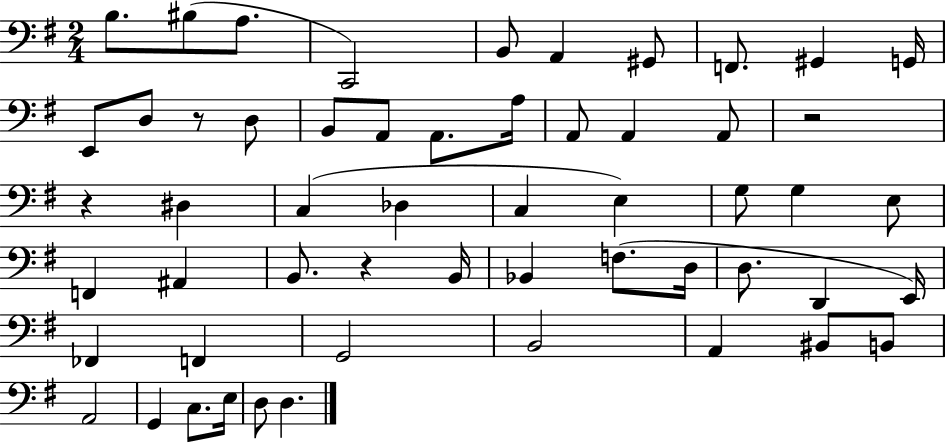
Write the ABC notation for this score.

X:1
T:
M:2/4
L:1/8
K:G clef=bass
B,3/2 (^B, A,3/2 | C,,4) | B,, A,,2 ^G,, | =F,,3/2 ^G,,2 =G,,/2 |
E,, D, z D, | B,, A,, A,,3/2 A,/2 | A,, A,,2 A,, | z4 |
z2 ^D,2 | (C,2 _D,2 | C,2 E,2) | G, G,2 E, |
=F,,2 ^A,,2 | B,,3/2 z2 B,,/2 | _B,,2 (=F,3/2 D,/2 | D,3/2 D,,2 E,,/2) |
_F,,2 =F,,2 | G,,4 | B,,4 | A,,2 ^B,, =B,, |
A,,4 | G,,2 C,3/2 E,/2 | D, D,3 |]